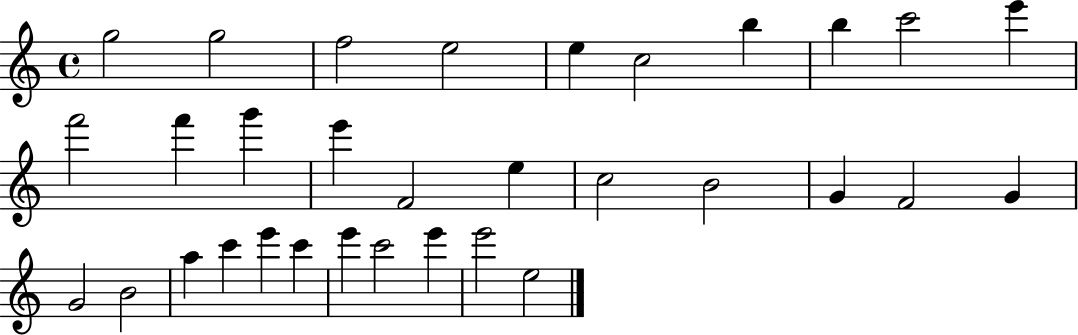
{
  \clef treble
  \time 4/4
  \defaultTimeSignature
  \key c \major
  g''2 g''2 | f''2 e''2 | e''4 c''2 b''4 | b''4 c'''2 e'''4 | \break f'''2 f'''4 g'''4 | e'''4 f'2 e''4 | c''2 b'2 | g'4 f'2 g'4 | \break g'2 b'2 | a''4 c'''4 e'''4 c'''4 | e'''4 c'''2 e'''4 | e'''2 e''2 | \break \bar "|."
}